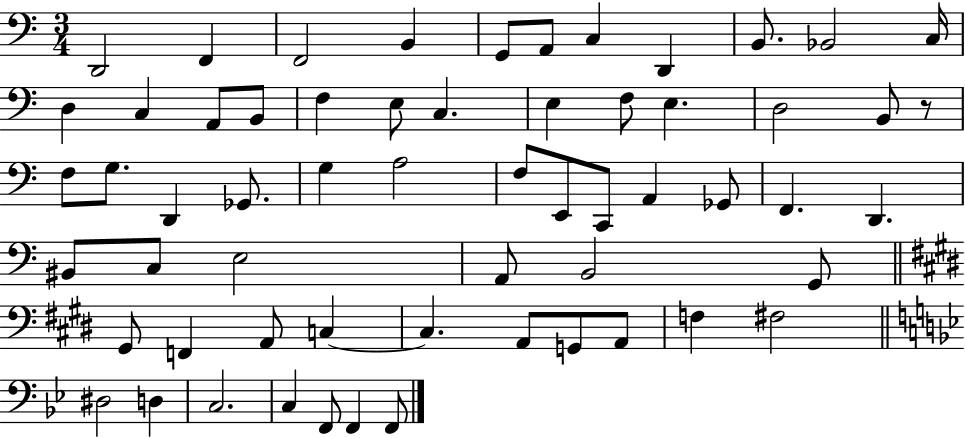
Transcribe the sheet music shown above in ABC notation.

X:1
T:
M:3/4
L:1/8
K:C clef=bass
D,,4 F,,2 | F,,4 B,,2 | G,, A,, C,2 D,,2 | B,,3/2 _B,,4 C,/2 |
D,2 C,2 A,, B,, | F,2 E, C,3 | E,2 F, E,3 | D,4 B,, z |
F, G,3/2 D,,2 _G,,3/2 | G,2 A,4 | F, E,, C,, A,,2 _G,, | F,,3 D,,3 |
^B,, C, E,4 | A,, B,,4 G,, ||
K:E clef=bass
G,, =F,,2 A,, =C,2- | =C,3 A,, =G,, A,, | =F,2 ^F,4 ||
K:Gm clef=bass
^D,4 =D,2 | C,6 | C,2 F,, F,,2 F,, |]